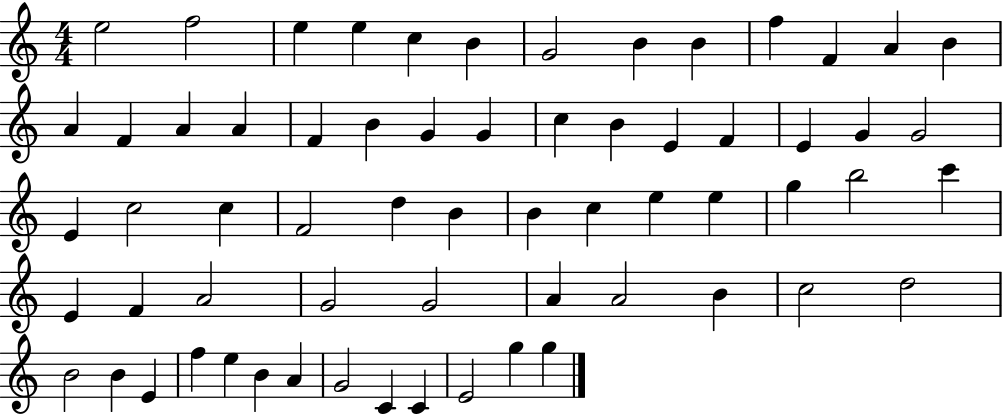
{
  \clef treble
  \numericTimeSignature
  \time 4/4
  \key c \major
  e''2 f''2 | e''4 e''4 c''4 b'4 | g'2 b'4 b'4 | f''4 f'4 a'4 b'4 | \break a'4 f'4 a'4 a'4 | f'4 b'4 g'4 g'4 | c''4 b'4 e'4 f'4 | e'4 g'4 g'2 | \break e'4 c''2 c''4 | f'2 d''4 b'4 | b'4 c''4 e''4 e''4 | g''4 b''2 c'''4 | \break e'4 f'4 a'2 | g'2 g'2 | a'4 a'2 b'4 | c''2 d''2 | \break b'2 b'4 e'4 | f''4 e''4 b'4 a'4 | g'2 c'4 c'4 | e'2 g''4 g''4 | \break \bar "|."
}